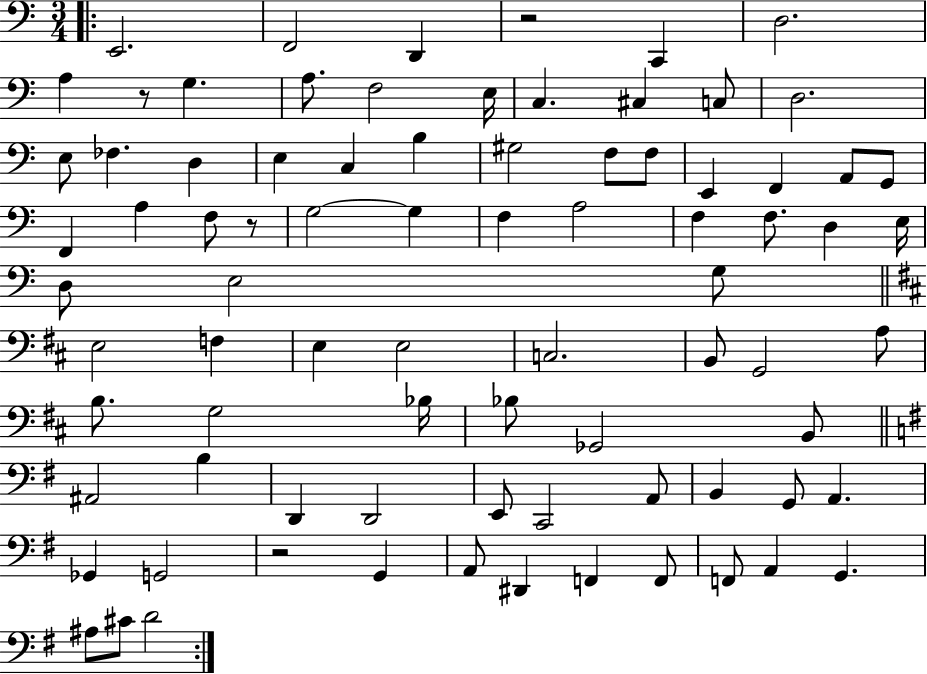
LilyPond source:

{
  \clef bass
  \numericTimeSignature
  \time 3/4
  \key c \major
  \repeat volta 2 { \bar ".|:" e,2. | f,2 d,4 | r2 c,4 | d2. | \break a4 r8 g4. | a8. f2 e16 | c4. cis4 c8 | d2. | \break e8 fes4. d4 | e4 c4 b4 | gis2 f8 f8 | e,4 f,4 a,8 g,8 | \break f,4 a4 f8 r8 | g2~ g4 | f4 a2 | f4 f8. d4 e16 | \break d8 e2 g8 | \bar "||" \break \key d \major e2 f4 | e4 e2 | c2. | b,8 g,2 a8 | \break b8. g2 bes16 | bes8 ges,2 b,8 | \bar "||" \break \key g \major ais,2 b4 | d,4 d,2 | e,8 c,2 a,8 | b,4 g,8 a,4. | \break ges,4 g,2 | r2 g,4 | a,8 dis,4 f,4 f,8 | f,8 a,4 g,4. | \break ais8 cis'8 d'2 | }
}